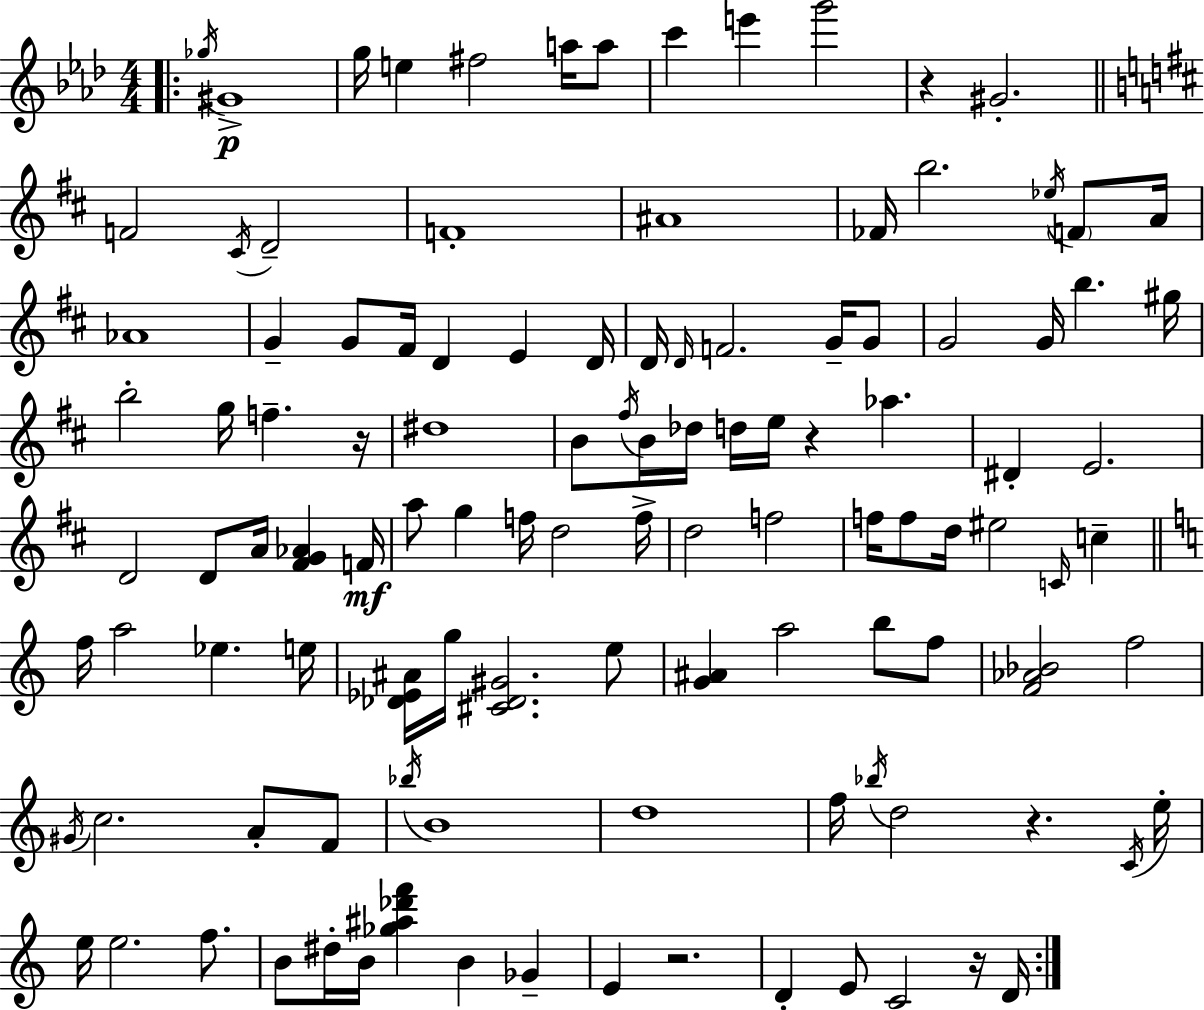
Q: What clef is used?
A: treble